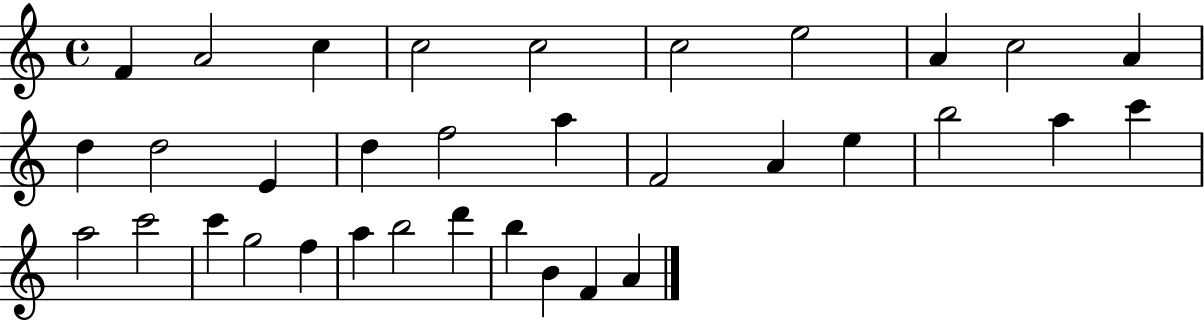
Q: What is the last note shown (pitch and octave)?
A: A4